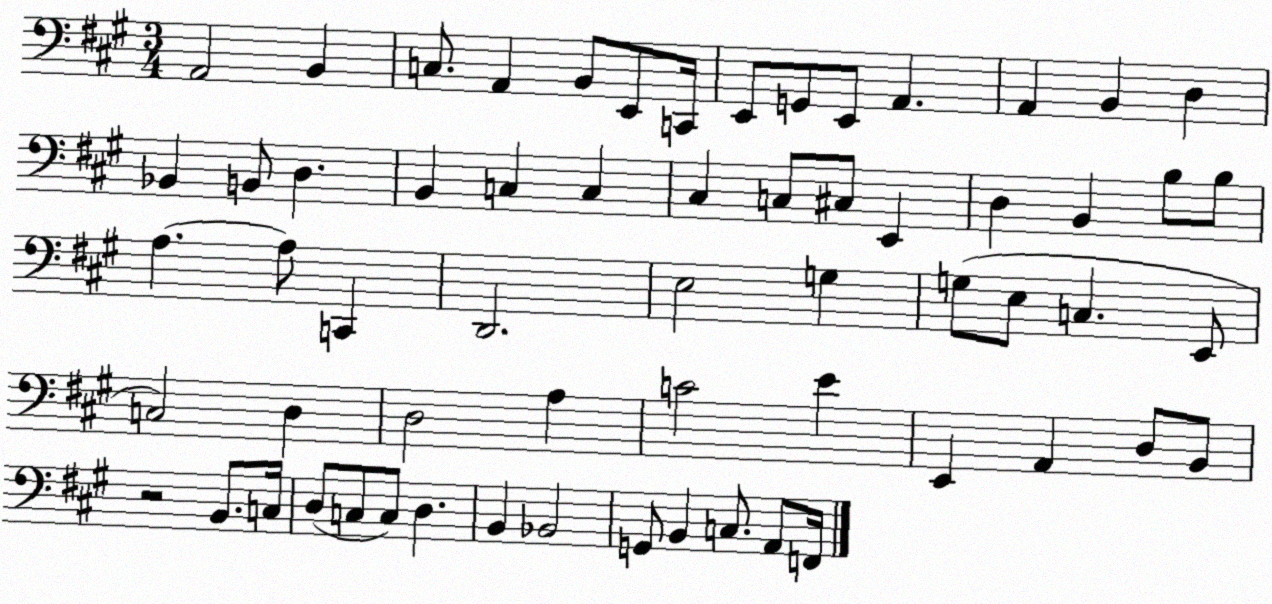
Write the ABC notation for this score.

X:1
T:
M:3/4
L:1/8
K:A clef=bass
A,,4 B,,2 | =C,3/2 A,,2 B,, E,, =C,,/2 | E,, =G,, E,, A,,3 | A,,2 B,,2 D,2 |
_B,,2 =B,, D,3 | B,,2 =C,2 =C,2 | C,2 =C, ^C, E,,2 | D,2 B,,2 B, B, |
A,3- A, =C,,2 | D,,6 | E,4 =G,2 | (=G, E, =C,3 E,, |
=C,4) D,2 | D,4 A,2 | =C4 E2 | E,,2 A,,2 D, B,, |
z4 B,,3/2 =C,/2 | (D, =C, =C,) D,3 | B,,2 _B,,4 | =G,, B,,2 =C,3/2 A,, =F,,/2 |]